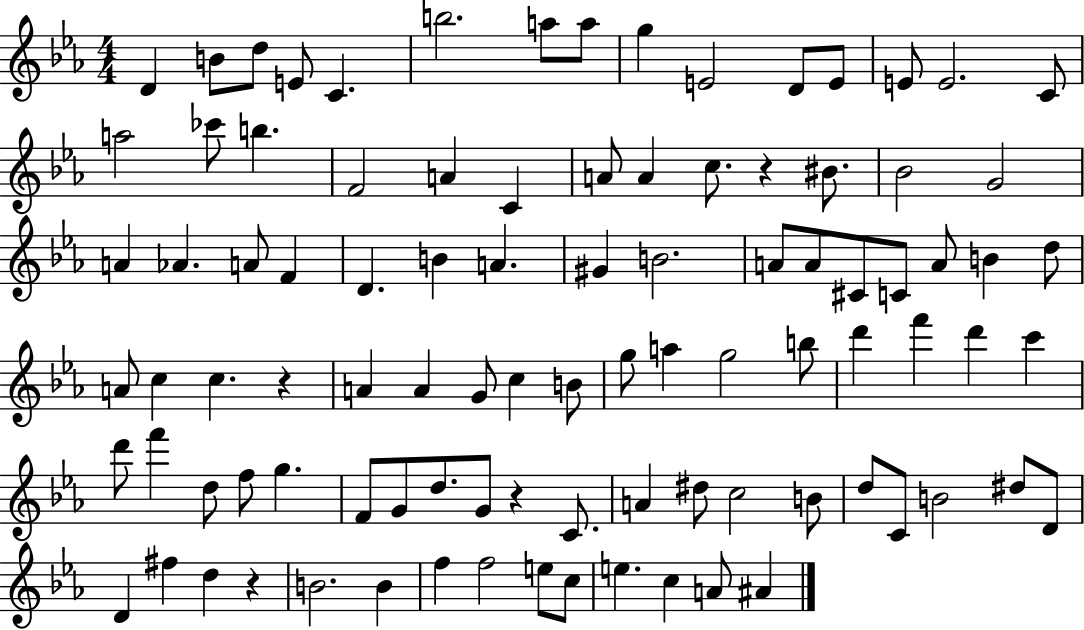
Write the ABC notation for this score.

X:1
T:
M:4/4
L:1/8
K:Eb
D2 =B d =E C3 | =b6 =a =a | g2 =E4 D =E | =E =E6 C |
=a4 _c' =b3 | F4 =A2 C2 | =A =A2 c3/2 z2 ^B3/2 | B4 G4 |
=A2 _A3 =A F2 | D3 =B2 =A3 | ^G2 =B6 | =A =A ^C =C =A =B2 d |
=A c2 c3 z2 | =A2 =A2 G c2 =B | g =a2 g4 =b | d'2 f'2 d'2 c'2 |
d' f'2 d f g3 | F G d3/2 G z2 C3/2 | =A2 ^d c4 =B | d C =B4 ^d =D |
D2 ^f2 d2 z2 | =B6 =B2 | f2 f4 =e c | =e3 c2 =A ^A2 |]